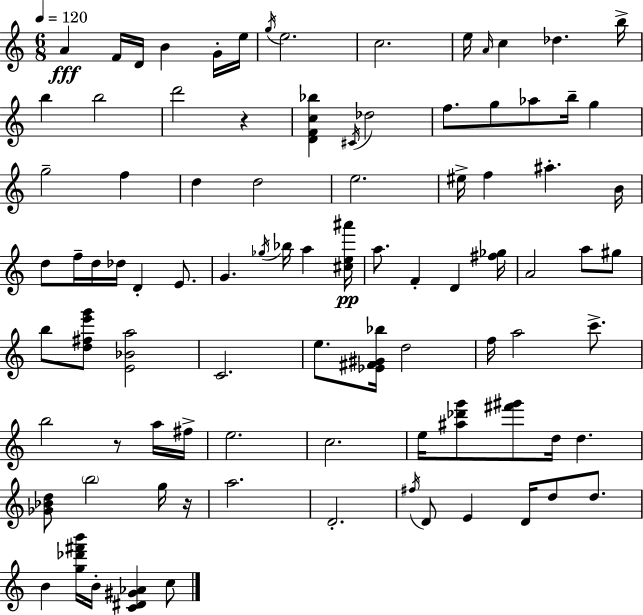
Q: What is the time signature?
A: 6/8